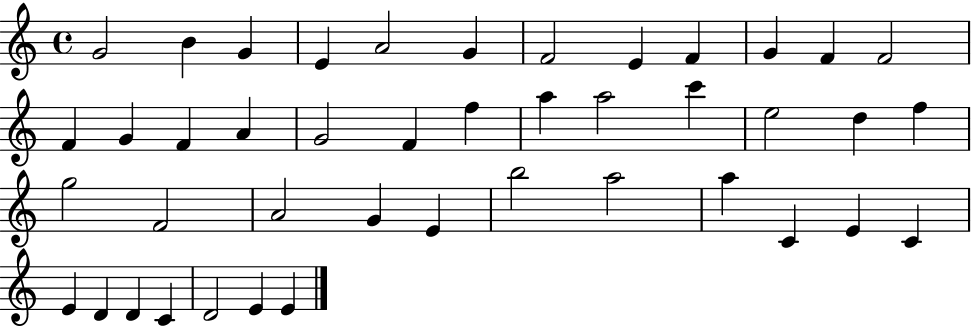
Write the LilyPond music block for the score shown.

{
  \clef treble
  \time 4/4
  \defaultTimeSignature
  \key c \major
  g'2 b'4 g'4 | e'4 a'2 g'4 | f'2 e'4 f'4 | g'4 f'4 f'2 | \break f'4 g'4 f'4 a'4 | g'2 f'4 f''4 | a''4 a''2 c'''4 | e''2 d''4 f''4 | \break g''2 f'2 | a'2 g'4 e'4 | b''2 a''2 | a''4 c'4 e'4 c'4 | \break e'4 d'4 d'4 c'4 | d'2 e'4 e'4 | \bar "|."
}